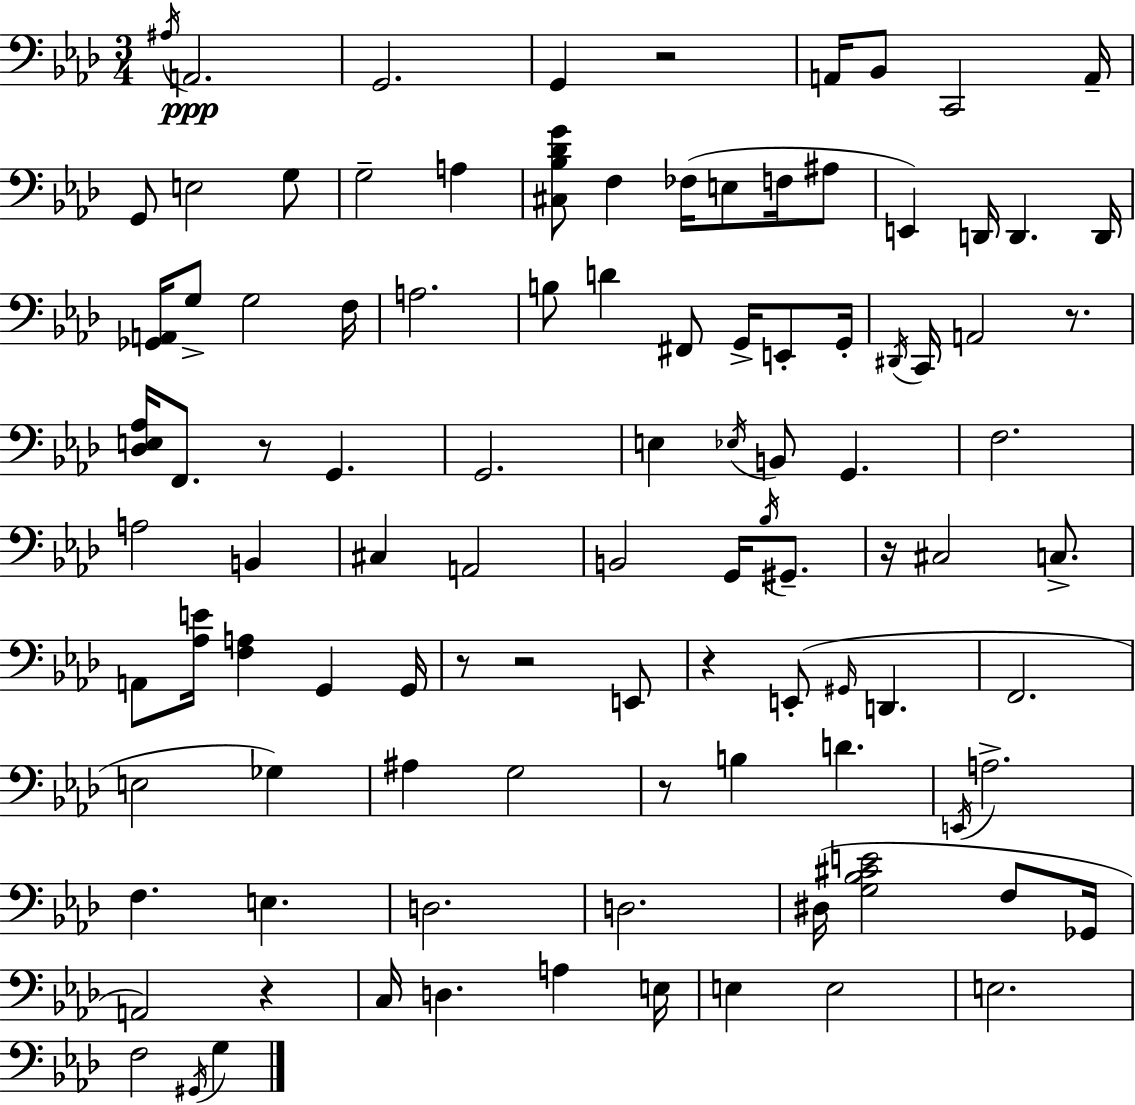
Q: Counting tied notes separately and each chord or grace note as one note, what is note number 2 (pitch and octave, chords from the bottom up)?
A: A2